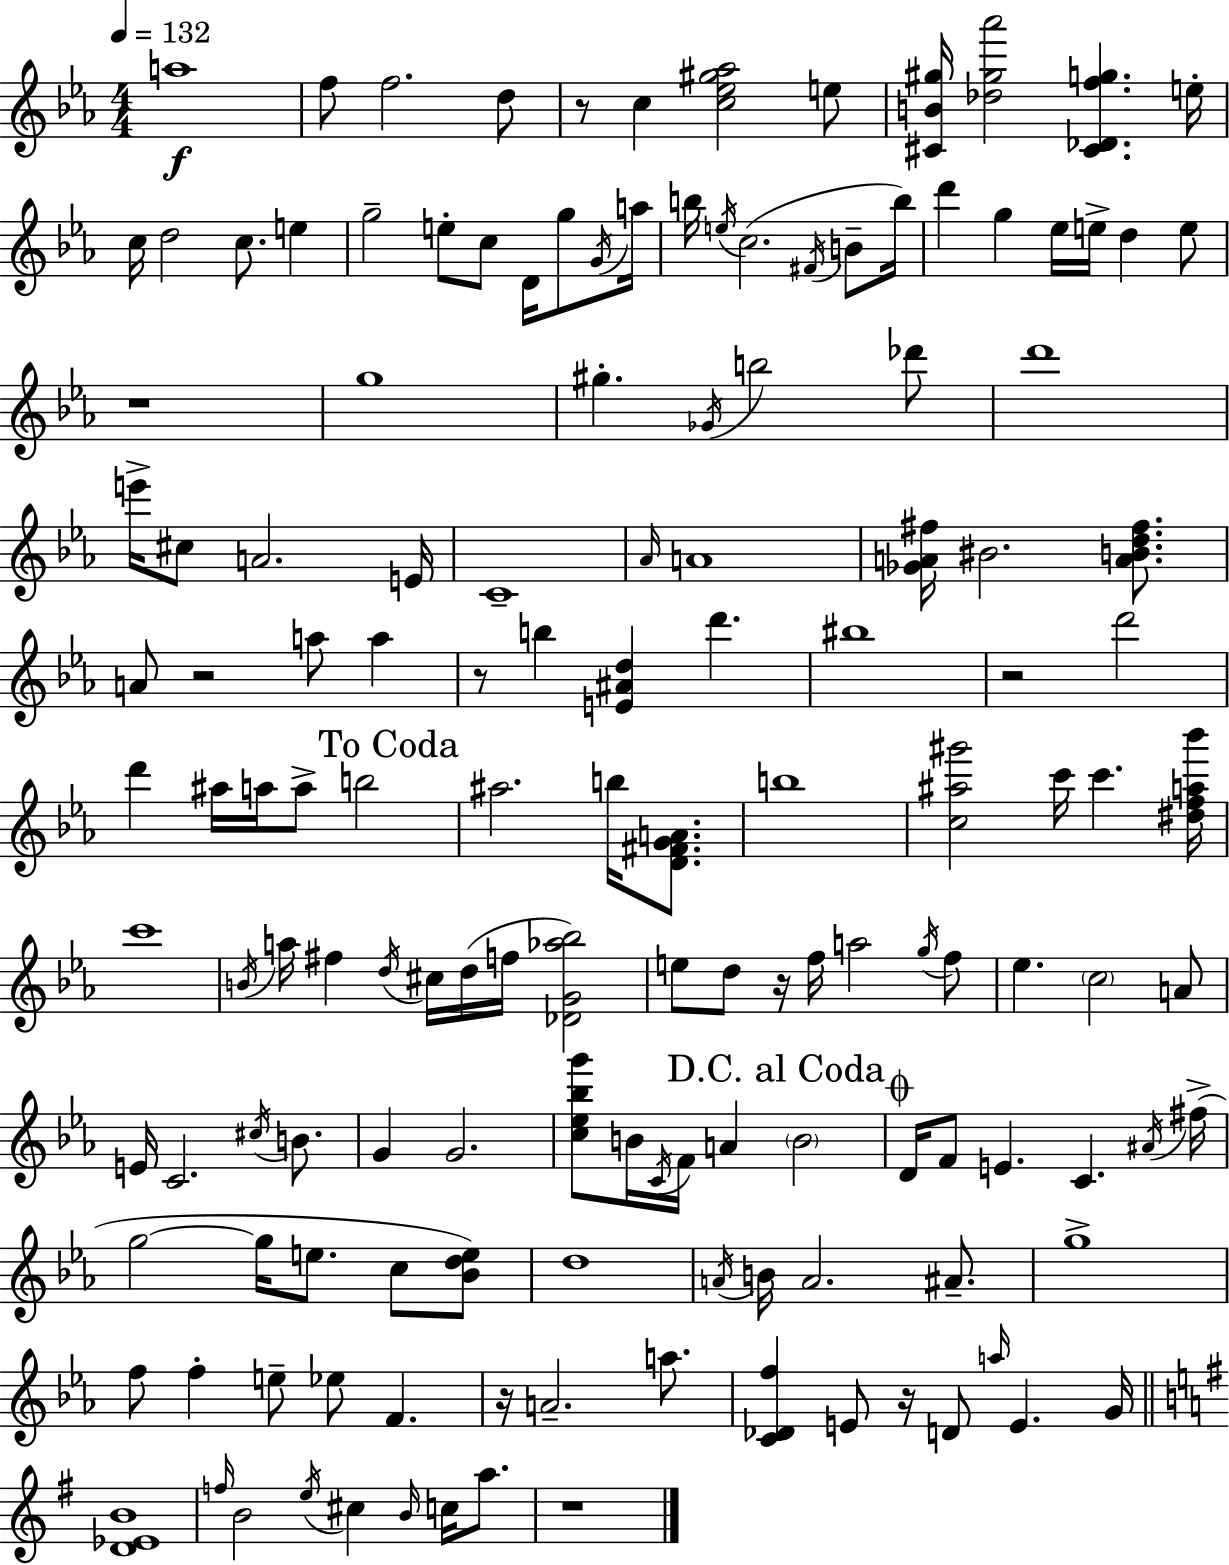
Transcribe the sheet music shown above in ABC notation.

X:1
T:
M:4/4
L:1/8
Q:1/4=132
K:Eb
!f!=a8 | f f6 d | z c2 [ce^ga]4 =e | [^C=B^g]/2 [_d^ga']4 [^C_Df=g]3 .=e/2 |
c/2 d4 c3/2 =e2 | !tenuto!g4 .=e c D/2 g {/G/2} =a/2 | =b/2 {/=e/2} (c6 {/^F/2} !tenuto!=B =b/2) | d'2 g2 e/2 !accent!=e/2 d2 =e |
z8 | g8 | .^g3 {/_G/2} =b4 _d' | d'8 |
!accent!=e'/2 ^c =A6 =E/2 | !tenuto!C8 | {A/2} =A8 | [_G=A^f]/2 ^B6 [=A=Bd^f]3/2 |
=A z4 =a =a2 | z =b2 [=E^Ad]2 d'3 | ^b8 | z4 d'4 |
d'2 ^a/2 =a/2 !accent!=a =b4 "^To Coda"| ^a6 =b/2 [D^FG=A]3/2 | =b8 | [c^a^g']4 c'/2 c'3 [^df=ab']/2 |
c'8 | {/=B/2} =a/2 ^f2 {/d/2} ^c/2 (d/2 =f/2 [_DG_a_b]4) | =e d z/2 f/2 =a4 {/g/2} f | e3 c4 =A |
=E/2 C6 {/^c/2} =B3/2 | G2 G6 | [cebg'] =B/2 {/C/2} F/2 =A2 =B4 "^D.C. al Coda"| !coda!D/2 F =E3 C3 {/^A/2} (!accent!^f/2 |
g4- g/2 =e3/2 c [Bd=e]) | d8 | {/=A/2} =B/2 =A6 !tenuto!^A3/2 | !accent!g8 |
f .f2 !tenuto!=e _e F3 | z/2 !tenuto!=A6 =a3/2 | [C_Df]2 =E z/2 =D {=a/2} =E3 G/2 ||
K:G
[D_EB]8 | {=f/2} B4 {/e/2} ^c2 {B/2} =c/2 a3/2 | z8 |]